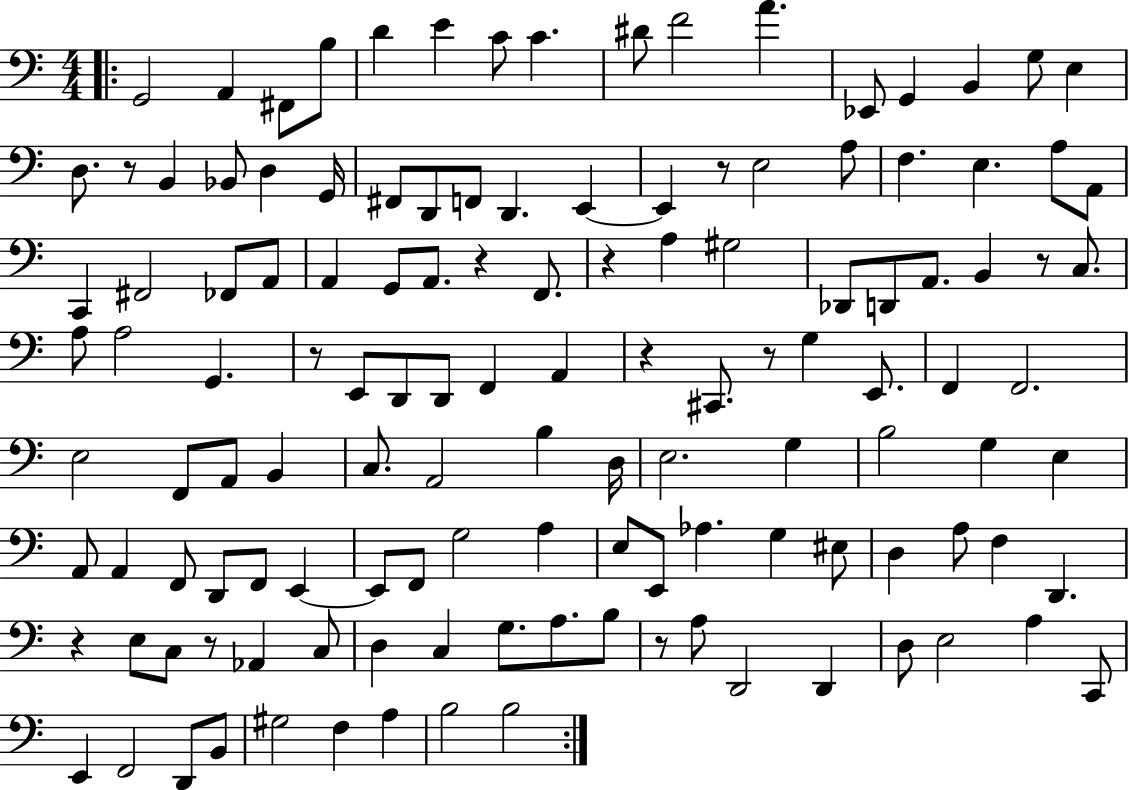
{
  \clef bass
  \numericTimeSignature
  \time 4/4
  \key c \major
  \repeat volta 2 { \bar ".|:" g,2 a,4 fis,8 b8 | d'4 e'4 c'8 c'4. | dis'8 f'2 a'4. | ees,8 g,4 b,4 g8 e4 | \break d8. r8 b,4 bes,8 d4 g,16 | fis,8 d,8 f,8 d,4. e,4~ | e,4 r8 e2 a8 | f4. e4. a8 a,8 | \break c,4 fis,2 fes,8 a,8 | a,4 g,8 a,8. r4 f,8. | r4 a4 gis2 | des,8 d,8 a,8. b,4 r8 c8. | \break a8 a2 g,4. | r8 e,8 d,8 d,8 f,4 a,4 | r4 cis,8. r8 g4 e,8. | f,4 f,2. | \break e2 f,8 a,8 b,4 | c8. a,2 b4 d16 | e2. g4 | b2 g4 e4 | \break a,8 a,4 f,8 d,8 f,8 e,4~ | e,8 f,8 g2 a4 | e8 e,8 aes4. g4 eis8 | d4 a8 f4 d,4. | \break r4 e8 c8 r8 aes,4 c8 | d4 c4 g8. a8. b8 | r8 a8 d,2 d,4 | d8 e2 a4 c,8 | \break e,4 f,2 d,8 b,8 | gis2 f4 a4 | b2 b2 | }
}